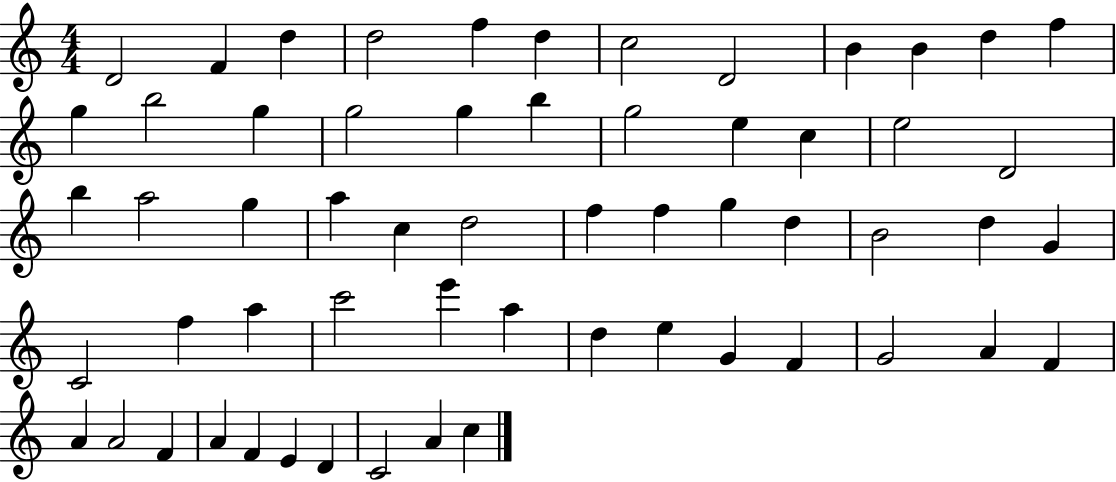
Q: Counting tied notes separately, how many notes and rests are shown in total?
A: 59